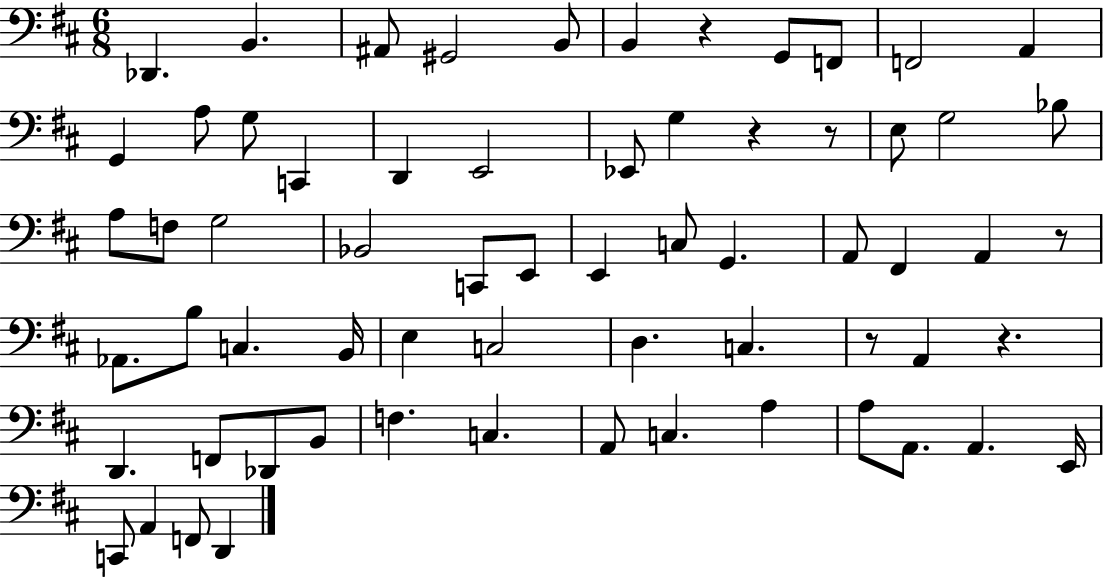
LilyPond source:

{
  \clef bass
  \numericTimeSignature
  \time 6/8
  \key d \major
  des,4. b,4. | ais,8 gis,2 b,8 | b,4 r4 g,8 f,8 | f,2 a,4 | \break g,4 a8 g8 c,4 | d,4 e,2 | ees,8 g4 r4 r8 | e8 g2 bes8 | \break a8 f8 g2 | bes,2 c,8 e,8 | e,4 c8 g,4. | a,8 fis,4 a,4 r8 | \break aes,8. b8 c4. b,16 | e4 c2 | d4. c4. | r8 a,4 r4. | \break d,4. f,8 des,8 b,8 | f4. c4. | a,8 c4. a4 | a8 a,8. a,4. e,16 | \break c,8 a,4 f,8 d,4 | \bar "|."
}